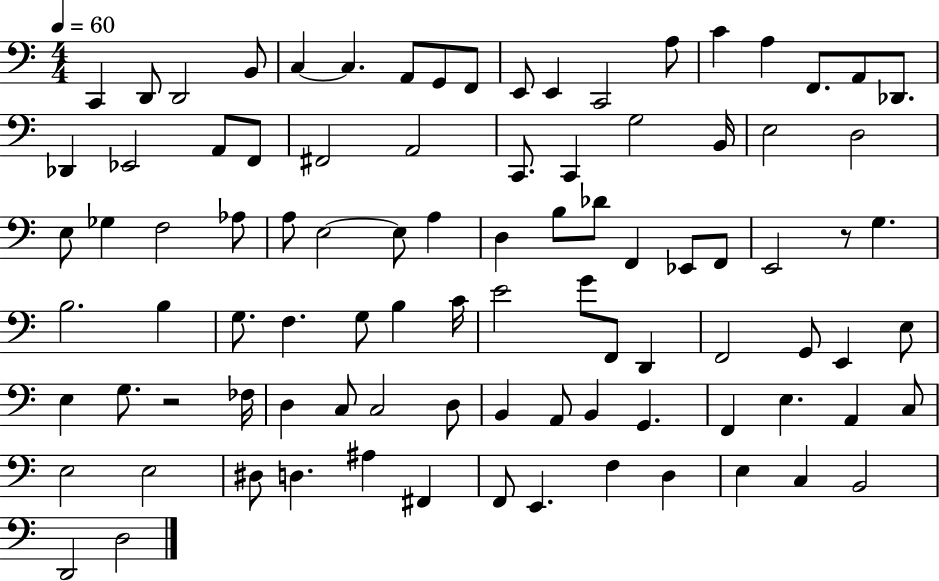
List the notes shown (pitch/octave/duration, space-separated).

C2/q D2/e D2/h B2/e C3/q C3/q. A2/e G2/e F2/e E2/e E2/q C2/h A3/e C4/q A3/q F2/e. A2/e Db2/e. Db2/q Eb2/h A2/e F2/e F#2/h A2/h C2/e. C2/q G3/h B2/s E3/h D3/h E3/e Gb3/q F3/h Ab3/e A3/e E3/h E3/e A3/q D3/q B3/e Db4/e F2/q Eb2/e F2/e E2/h R/e G3/q. B3/h. B3/q G3/e. F3/q. G3/e B3/q C4/s E4/h G4/e F2/e D2/q F2/h G2/e E2/q E3/e E3/q G3/e. R/h Fb3/s D3/q C3/e C3/h D3/e B2/q A2/e B2/q G2/q. F2/q E3/q. A2/q C3/e E3/h E3/h D#3/e D3/q. A#3/q F#2/q F2/e E2/q. F3/q D3/q E3/q C3/q B2/h D2/h D3/h